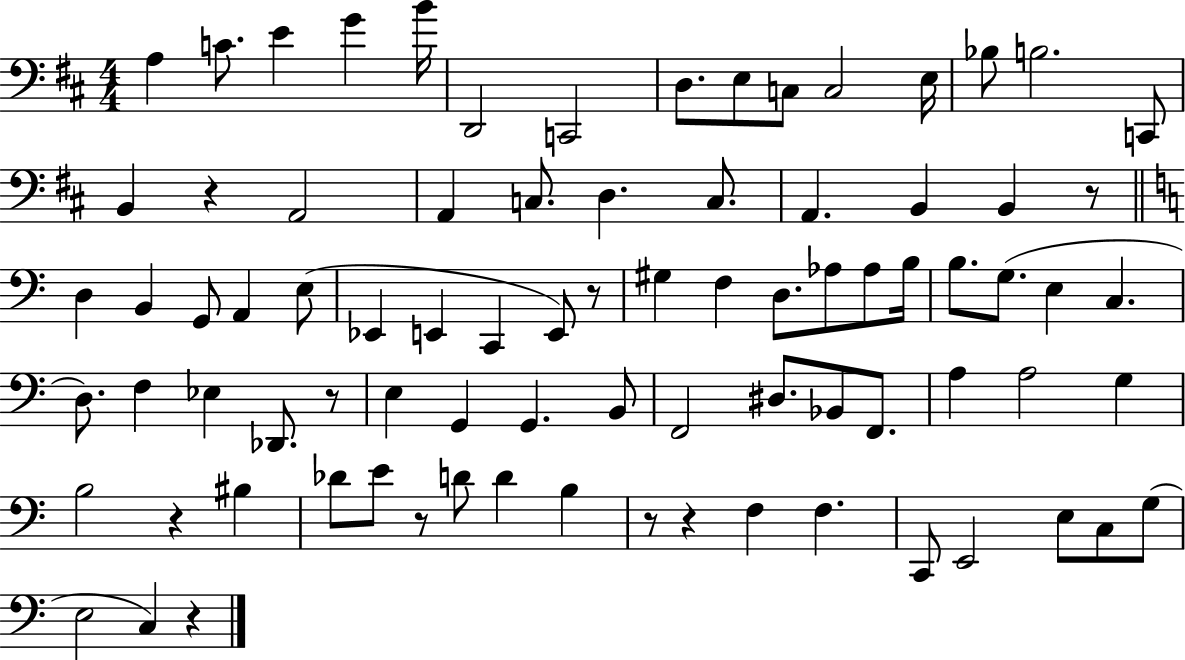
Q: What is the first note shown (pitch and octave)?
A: A3